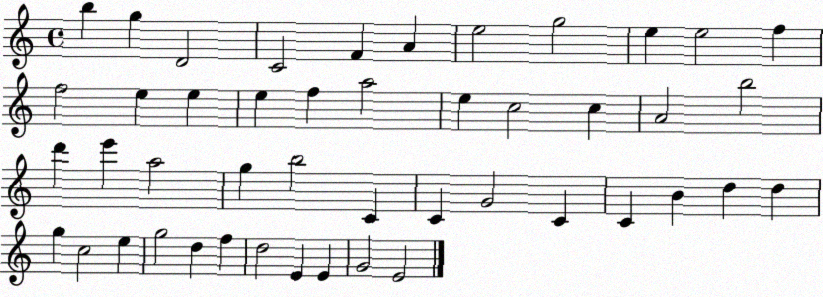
X:1
T:
M:C
L:1/8
K:C
b2 g2 D4 | C4 F2 A2 | e4 g4 | e2 e4 f2 |
f4 e2 e2 | e2 f2 a4 | e2 c4 c2 | A4 b4 |
d'2 e'2 a4 | g2 b4 C2 | C2 G4 C2 | C2 B2 d2 d2 |
g2 c4 e2 | g4 d2 f2 | d4 E2 E2 | G4 E4 |]